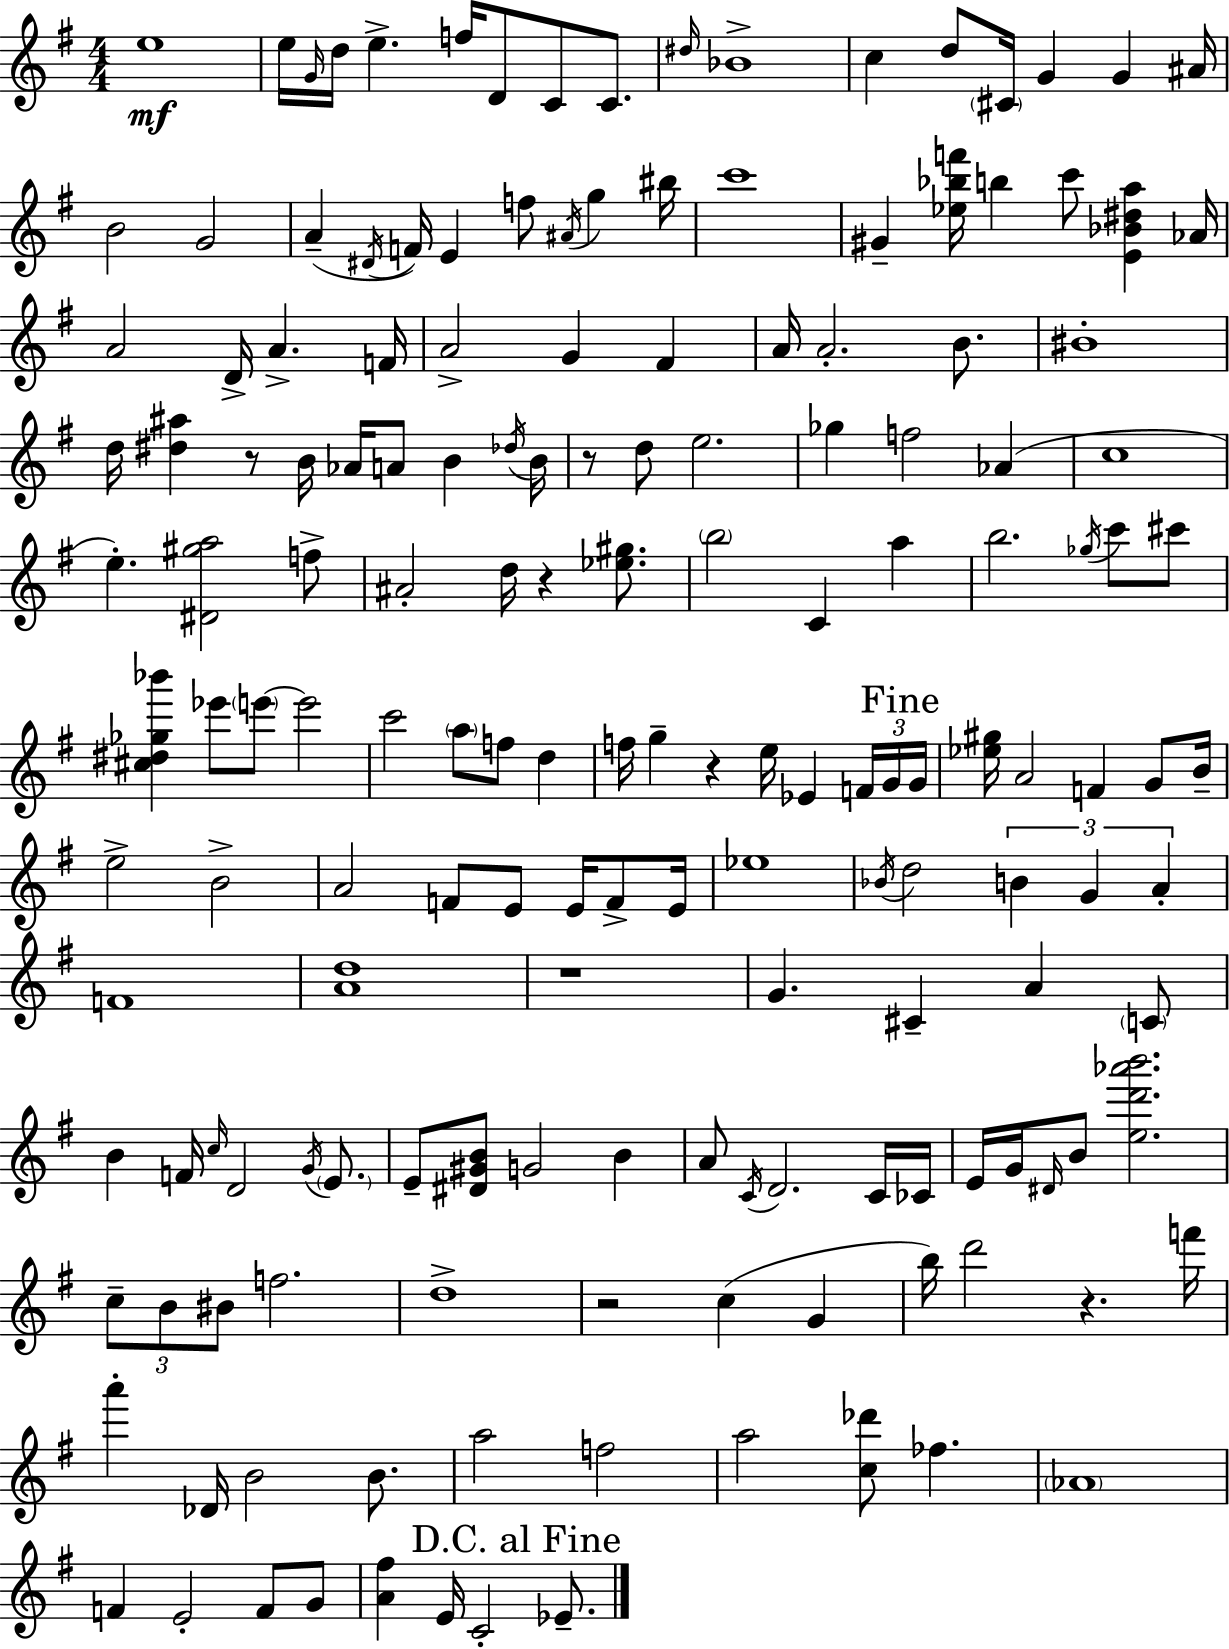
E5/w E5/s {G4/s} D5/s E5/q. F5/s D4/e C4/e C4/e. {D#5/s} Bb4/w C5/q D5/e C#4/s G4/q G4/q A#4/s B4/h G4/h A4/q {D#4/s} F4/s E4/q F5/e {A#4/s} G5/q B#5/s C6/w G#4/q [Eb5,Bb5,F6]/s B5/q C6/e [E4,Bb4,D#5,A5]/q Ab4/s A4/h D4/s A4/q. F4/s A4/h G4/q F#4/q A4/s A4/h. B4/e. B#4/w D5/s [D#5,A#5]/q R/e B4/s Ab4/s A4/e B4/q {Db5/s} B4/s R/e D5/e E5/h. Gb5/q F5/h Ab4/q C5/w E5/q. [D#4,G#5,A5]/h F5/e A#4/h D5/s R/q [Eb5,G#5]/e. B5/h C4/q A5/q B5/h. {Gb5/s} C6/e C#6/e [C#5,D#5,Gb5,Bb6]/q Eb6/e E6/e E6/h C6/h A5/e F5/e D5/q F5/s G5/q R/q E5/s Eb4/q 3(F4/s G4/s G4/s) [Eb5,G#5]/s A4/h F4/q G4/e B4/s E5/h B4/h A4/h F4/e E4/e E4/s F4/e E4/s Eb5/w {Bb4/s} D5/h 3(B4/q G4/q A4/q) F4/w [A4,D5]/w R/w G4/q. C#4/q A4/q C4/e B4/q F4/s {C5/s} D4/h {G4/s} E4/e. E4/e [D#4,G#4,B4]/e G4/h B4/q A4/e {C4/s} D4/h. C4/s Cb4/s E4/s G4/s {D#4/s} B4/e [E5,D6,Ab6,B6]/h. 3(C5/e B4/e B#4/e) F5/h. D5/w R/h C5/q G4/q B5/s D6/h R/q. F6/s A6/q Db4/s B4/h B4/e. A5/h F5/h A5/h [C5,Db6]/e Fb5/q. Ab4/w F4/q E4/h F4/e G4/e [A4,F#5]/q E4/s C4/h Eb4/e.